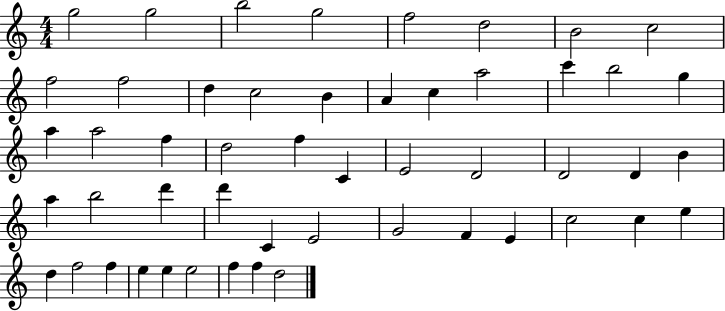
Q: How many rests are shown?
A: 0